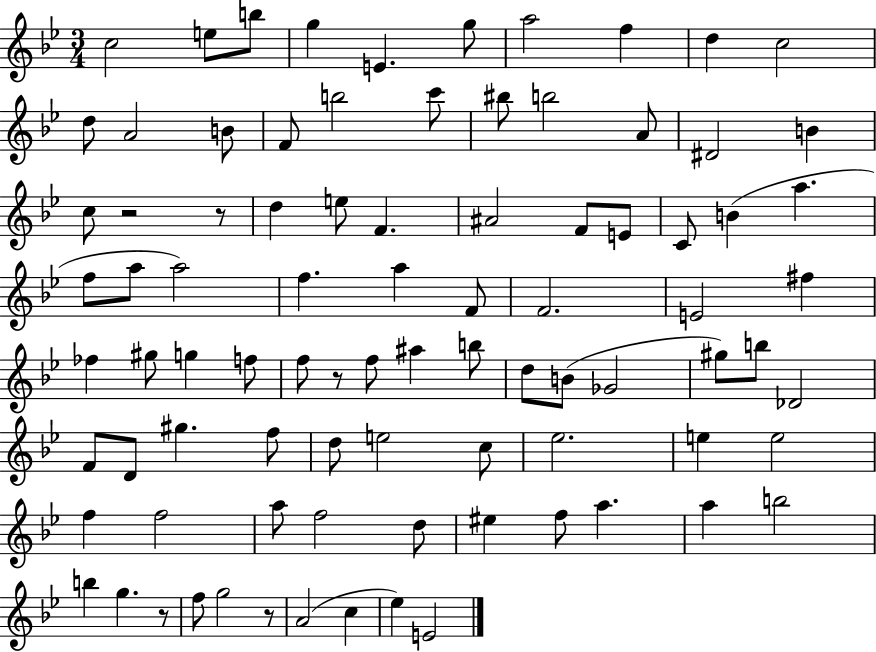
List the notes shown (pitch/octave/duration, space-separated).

C5/h E5/e B5/e G5/q E4/q. G5/e A5/h F5/q D5/q C5/h D5/e A4/h B4/e F4/e B5/h C6/e B#5/e B5/h A4/e D#4/h B4/q C5/e R/h R/e D5/q E5/e F4/q. A#4/h F4/e E4/e C4/e B4/q A5/q. F5/e A5/e A5/h F5/q. A5/q F4/e F4/h. E4/h F#5/q Fb5/q G#5/e G5/q F5/e F5/e R/e F5/e A#5/q B5/e D5/e B4/e Gb4/h G#5/e B5/e Db4/h F4/e D4/e G#5/q. F5/e D5/e E5/h C5/e Eb5/h. E5/q E5/h F5/q F5/h A5/e F5/h D5/e E#5/q F5/e A5/q. A5/q B5/h B5/q G5/q. R/e F5/e G5/h R/e A4/h C5/q Eb5/q E4/h